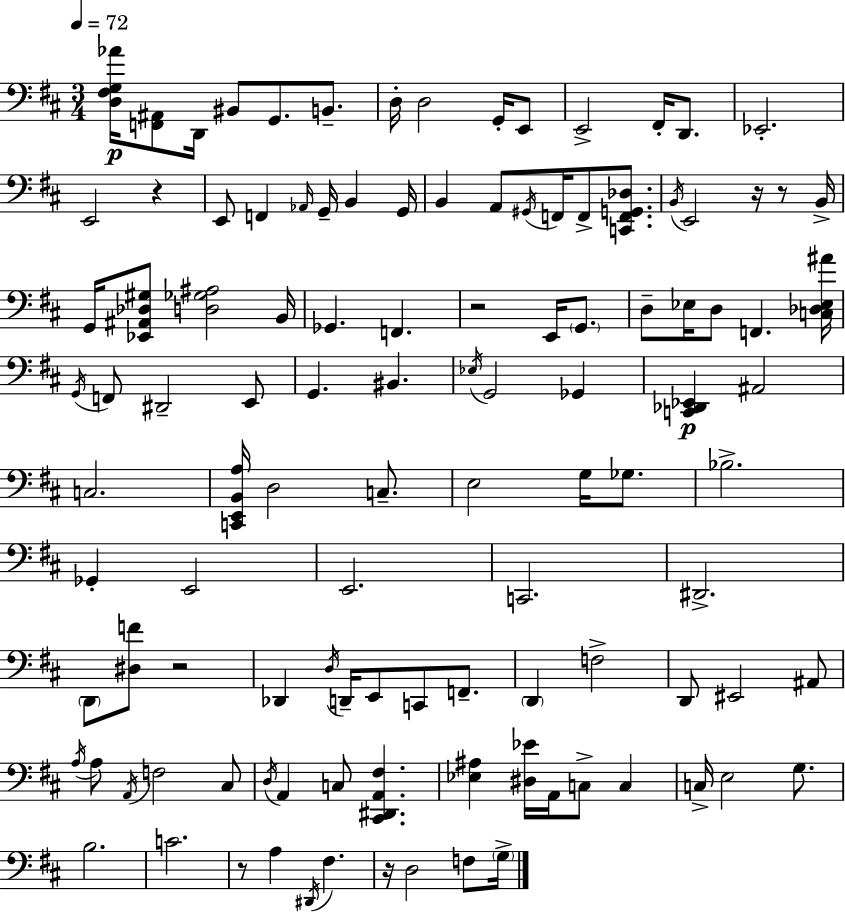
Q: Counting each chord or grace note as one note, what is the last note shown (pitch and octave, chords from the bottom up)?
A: G3